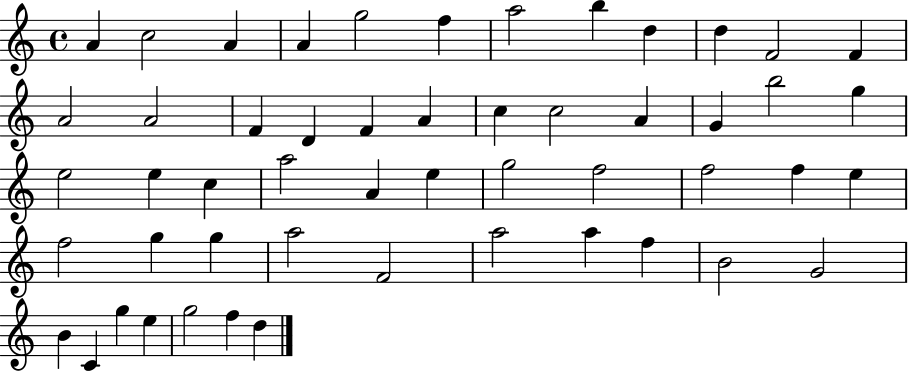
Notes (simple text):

A4/q C5/h A4/q A4/q G5/h F5/q A5/h B5/q D5/q D5/q F4/h F4/q A4/h A4/h F4/q D4/q F4/q A4/q C5/q C5/h A4/q G4/q B5/h G5/q E5/h E5/q C5/q A5/h A4/q E5/q G5/h F5/h F5/h F5/q E5/q F5/h G5/q G5/q A5/h F4/h A5/h A5/q F5/q B4/h G4/h B4/q C4/q G5/q E5/q G5/h F5/q D5/q